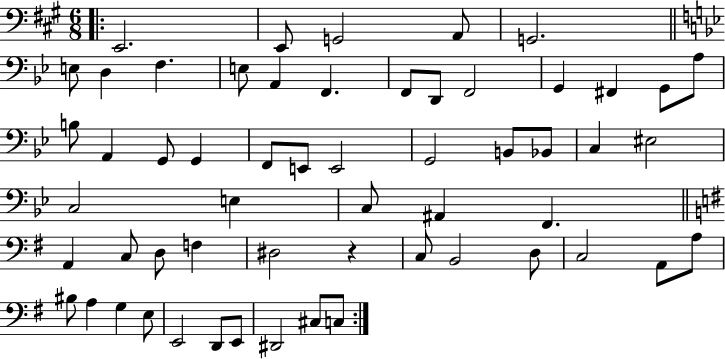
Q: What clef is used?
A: bass